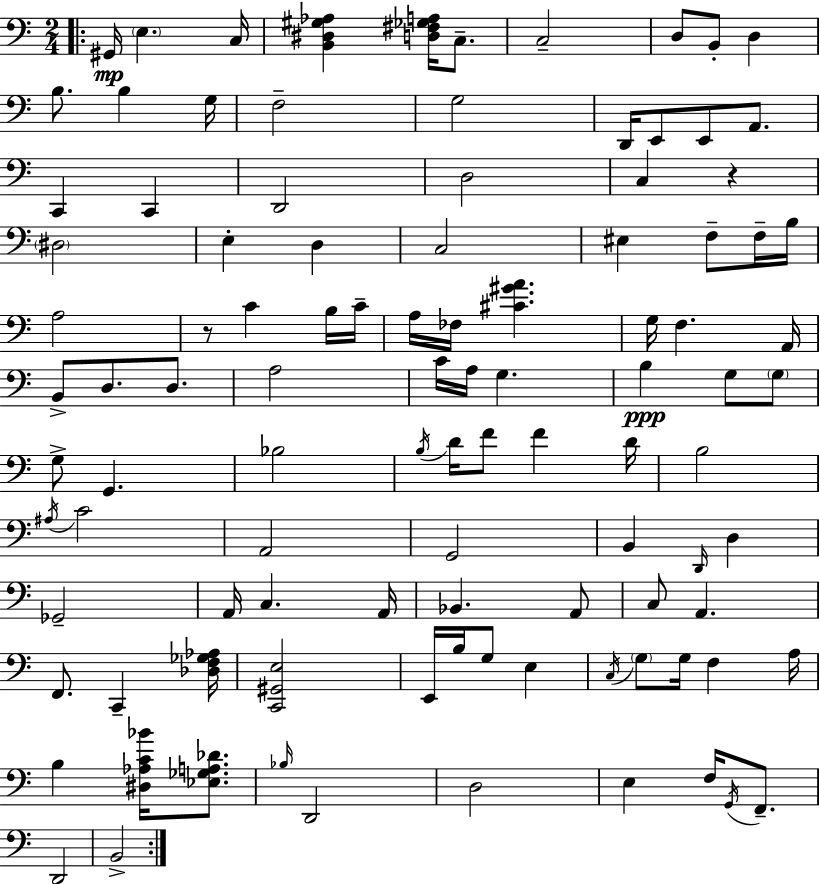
G#2/s E3/q. C3/s [B2,D#3,G#3,Ab3]/q [D3,F#3,Gb3,A3]/s C3/e. C3/h D3/e B2/e D3/q B3/e. B3/q G3/s F3/h G3/h D2/s E2/e E2/e A2/e. C2/q C2/q D2/h D3/h C3/q R/q D#3/h E3/q D3/q C3/h E#3/q F3/e F3/s B3/s A3/h R/e C4/q B3/s C4/s A3/s Fb3/s [C#4,G#4,A4]/q. G3/s F3/q. A2/s B2/e D3/e. D3/e. A3/h C4/s A3/s G3/q. B3/q G3/e G3/e G3/e G2/q. Bb3/h {B3/s} D4/s F4/e F4/q D4/s B3/h {A#3/s} C4/h A2/h G2/h B2/q {D2/s} D3/q Gb2/h A2/s C3/q. A2/s Bb2/q. A2/e C3/e A2/q. F2/e. C2/q [Db3,F3,Gb3,Ab3]/s [C2,G#2,E3]/h E2/s B3/s G3/e E3/q {C3/s} G3/e G3/s F3/q A3/s B3/q [D#3,Ab3,C4,Bb4]/s [Eb3,Gb3,A3,Db4]/e. {Bb3/s} D2/h D3/h E3/q F3/s {G2/s} F2/e. D2/h B2/h